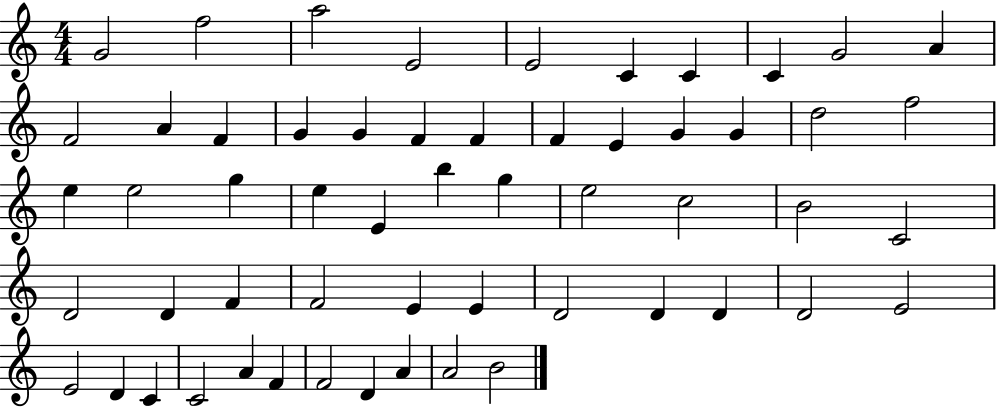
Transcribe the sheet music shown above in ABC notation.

X:1
T:
M:4/4
L:1/8
K:C
G4 f4 | a4 E4 | E4 C2 C2 | C2 G4 A2 |
F4 A2 F2 | G2 G2 F2 F2 | F2 E2 G2 G2 | d4 f4 |
e2 e4 g2 | e2 E2 b2 g2 | e4 c4 | B4 C4 |
D4 D2 F2 | F4 E2 E2 | D4 D2 D2 | D4 E4 |
E4 D2 C2 | C4 A2 F2 | F4 D2 A2 | A4 B4 |]